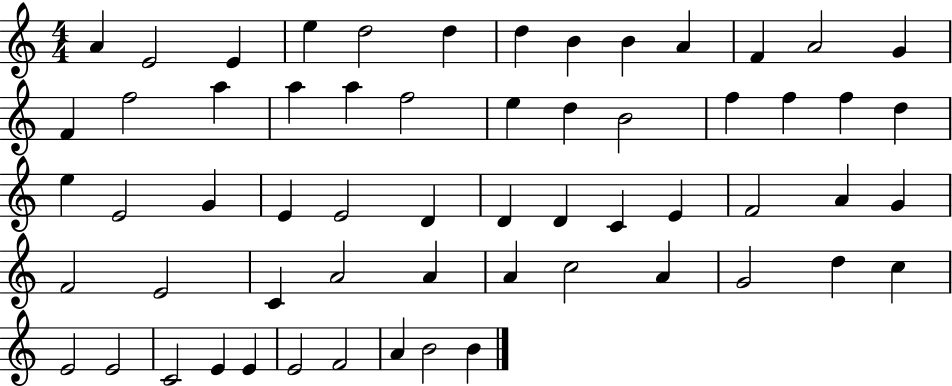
{
  \clef treble
  \numericTimeSignature
  \time 4/4
  \key c \major
  a'4 e'2 e'4 | e''4 d''2 d''4 | d''4 b'4 b'4 a'4 | f'4 a'2 g'4 | \break f'4 f''2 a''4 | a''4 a''4 f''2 | e''4 d''4 b'2 | f''4 f''4 f''4 d''4 | \break e''4 e'2 g'4 | e'4 e'2 d'4 | d'4 d'4 c'4 e'4 | f'2 a'4 g'4 | \break f'2 e'2 | c'4 a'2 a'4 | a'4 c''2 a'4 | g'2 d''4 c''4 | \break e'2 e'2 | c'2 e'4 e'4 | e'2 f'2 | a'4 b'2 b'4 | \break \bar "|."
}